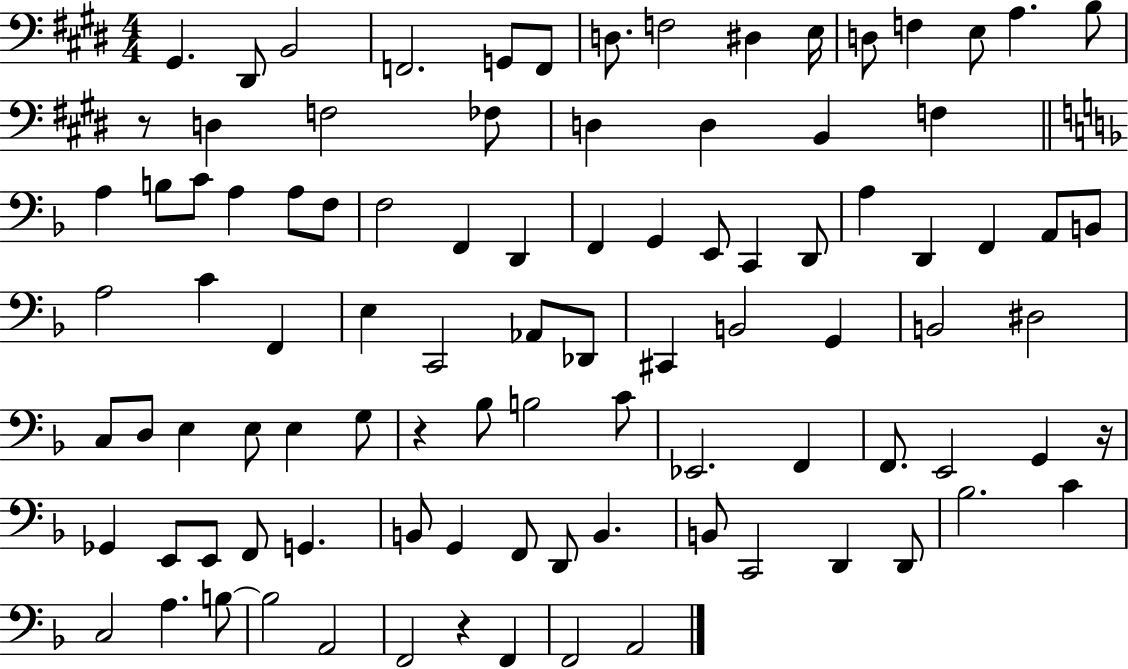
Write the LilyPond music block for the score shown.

{
  \clef bass
  \numericTimeSignature
  \time 4/4
  \key e \major
  gis,4. dis,8 b,2 | f,2. g,8 f,8 | d8. f2 dis4 e16 | d8 f4 e8 a4. b8 | \break r8 d4 f2 fes8 | d4 d4 b,4 f4 | \bar "||" \break \key f \major a4 b8 c'8 a4 a8 f8 | f2 f,4 d,4 | f,4 g,4 e,8 c,4 d,8 | a4 d,4 f,4 a,8 b,8 | \break a2 c'4 f,4 | e4 c,2 aes,8 des,8 | cis,4 b,2 g,4 | b,2 dis2 | \break c8 d8 e4 e8 e4 g8 | r4 bes8 b2 c'8 | ees,2. f,4 | f,8. e,2 g,4 r16 | \break ges,4 e,8 e,8 f,8 g,4. | b,8 g,4 f,8 d,8 b,4. | b,8 c,2 d,4 d,8 | bes2. c'4 | \break c2 a4. b8~ | b2 a,2 | f,2 r4 f,4 | f,2 a,2 | \break \bar "|."
}